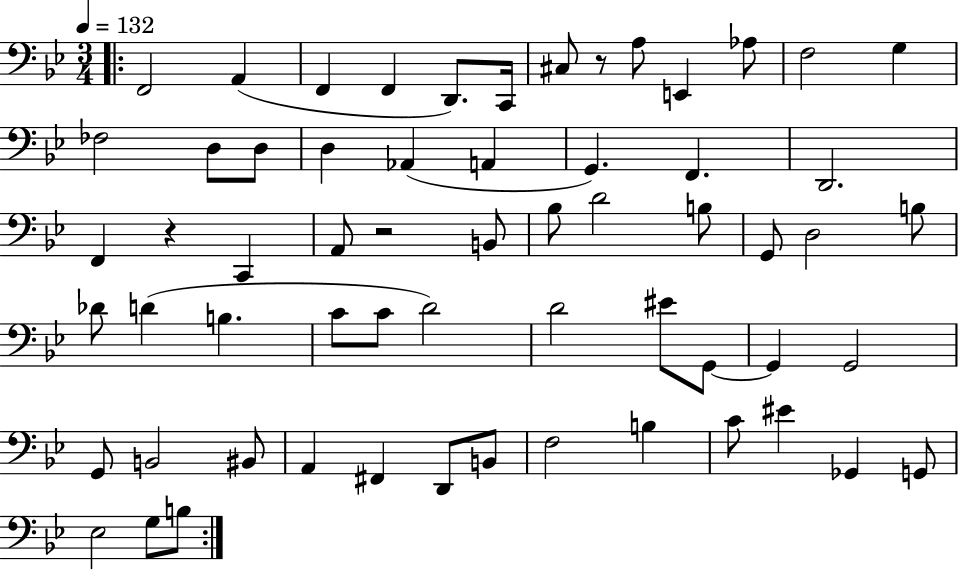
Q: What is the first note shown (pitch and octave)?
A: F2